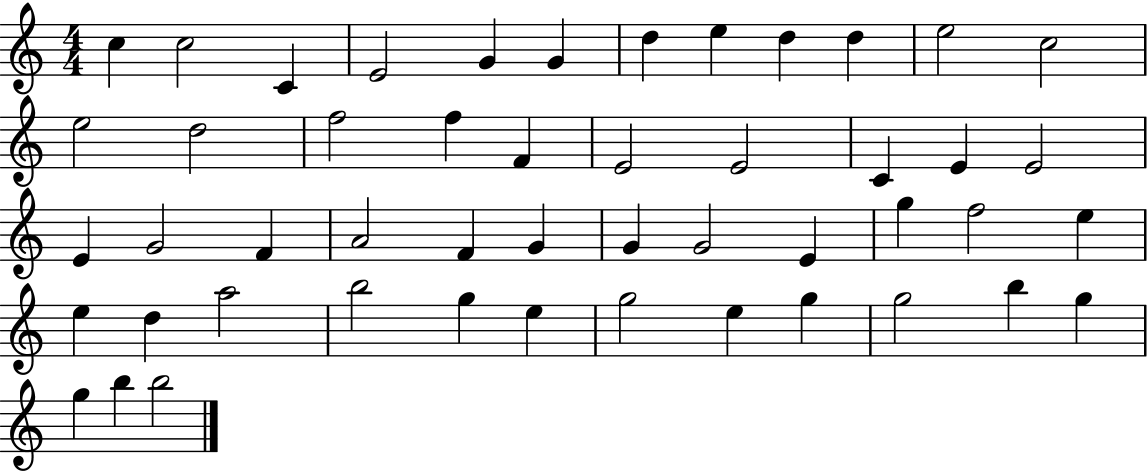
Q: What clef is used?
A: treble